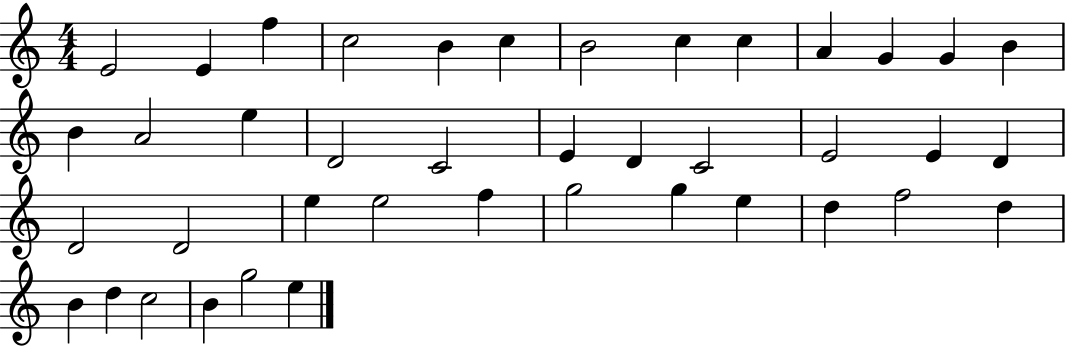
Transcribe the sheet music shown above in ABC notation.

X:1
T:
M:4/4
L:1/8
K:C
E4 E2 f2 | c4 B2 c2 | B4 c2 c2 | A2 G2 G2 B2 |
B2 A4 e2 | D4 C4 | E2 D2 C4 | E4 E2 D2 |
D4 D4 | e2 e4 f2 | g4 g2 e2 | d2 f4 d2 |
B2 d2 c4 | B2 g4 e2 |]